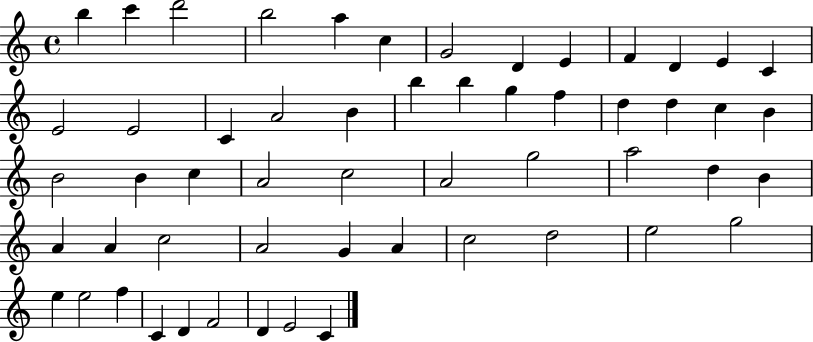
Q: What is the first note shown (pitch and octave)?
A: B5